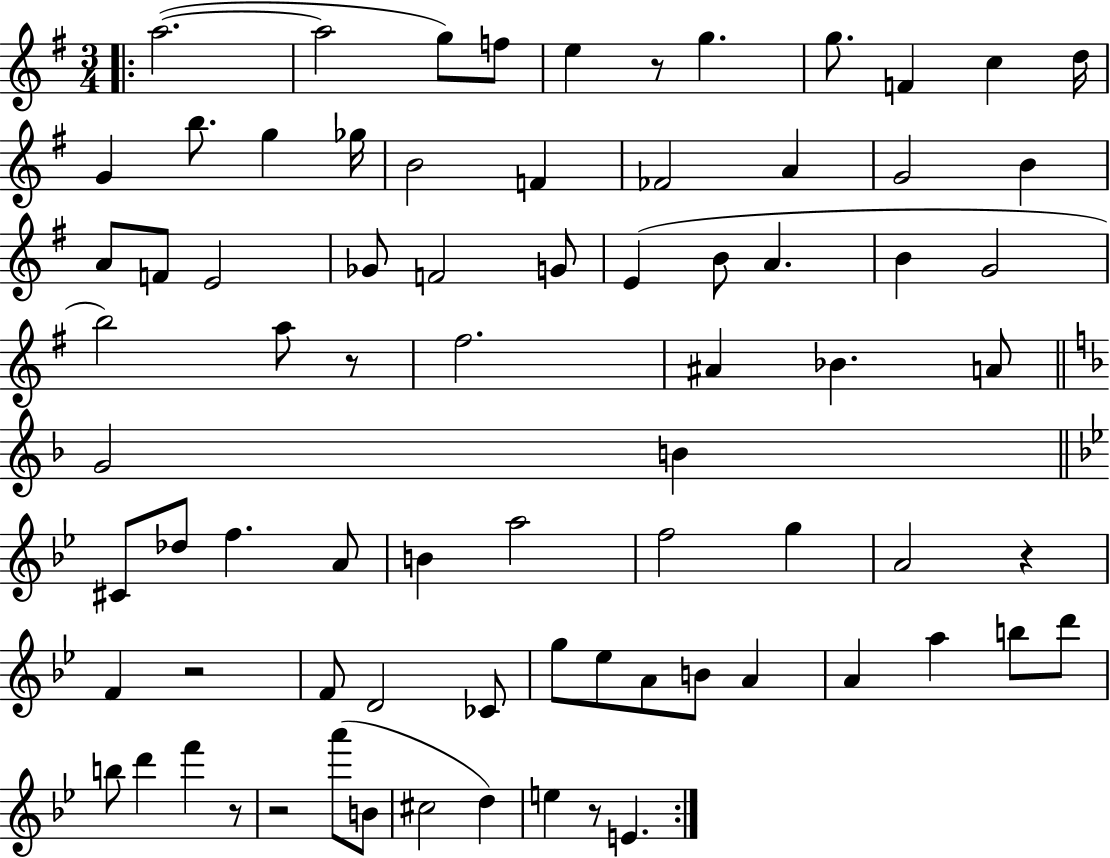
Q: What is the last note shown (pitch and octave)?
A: E4